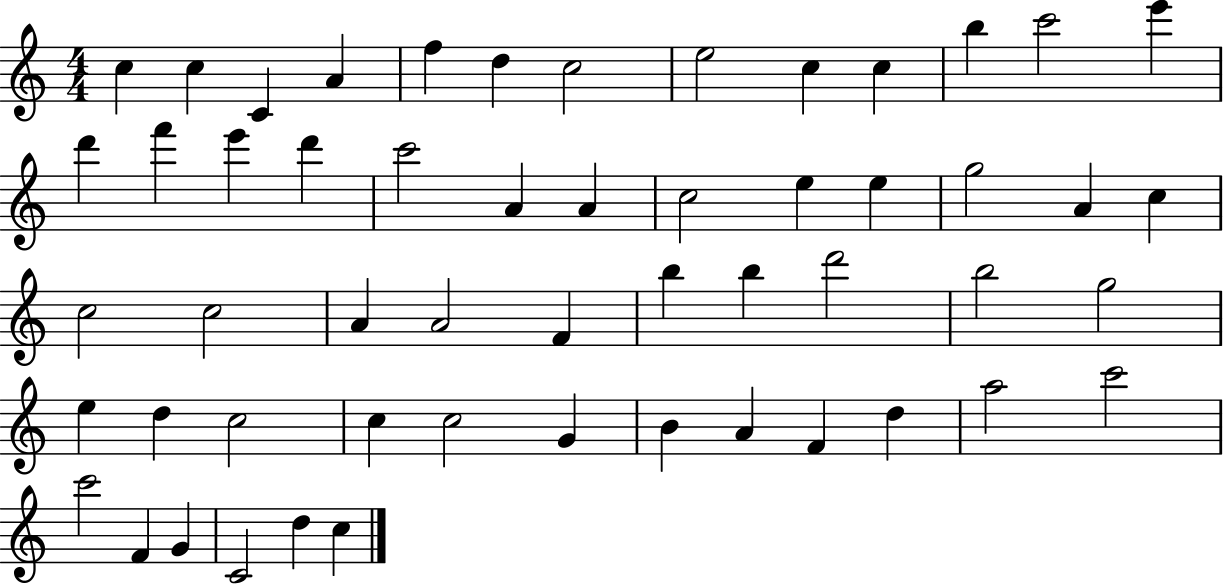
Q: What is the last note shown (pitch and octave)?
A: C5